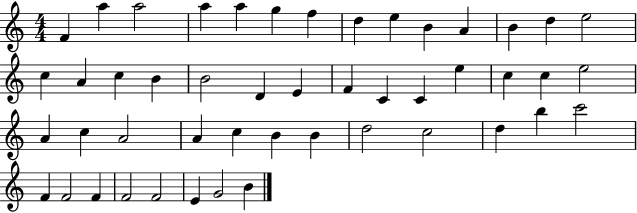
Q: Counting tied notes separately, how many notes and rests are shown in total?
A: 48